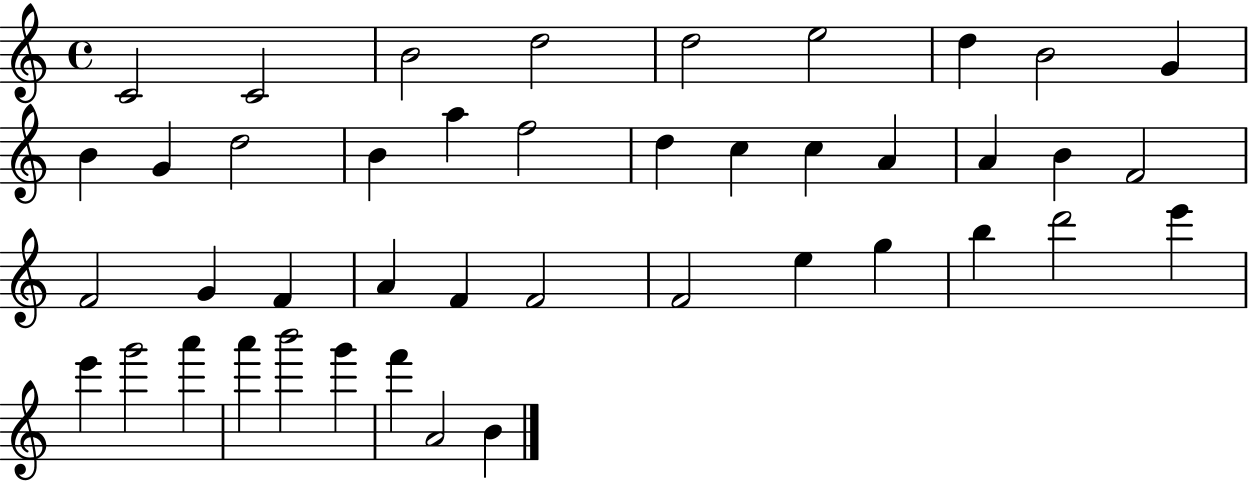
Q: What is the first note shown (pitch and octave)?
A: C4